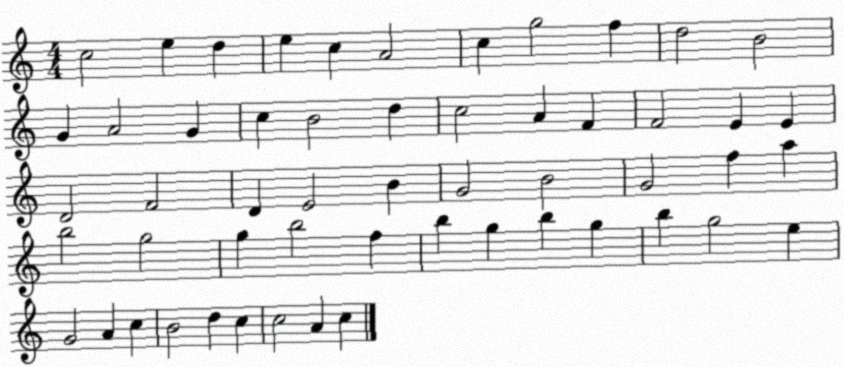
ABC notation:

X:1
T:
M:4/4
L:1/8
K:C
c4 e2 d2 | e2 c2 A4 | c2 g4 f2 | d4 B4 |
G2 A4 G2 | c2 B4 d2 | c4 A2 F2 | F4 E2 E2 |
D4 F4 | D2 E4 B2 | G4 B4 | G4 f2 a2 |
b4 g4 | g2 b4 f2 | b2 g2 b2 g2 | b2 g4 e2 |
G4 A2 c2 | B4 d2 c2 | c4 A2 c2 |]